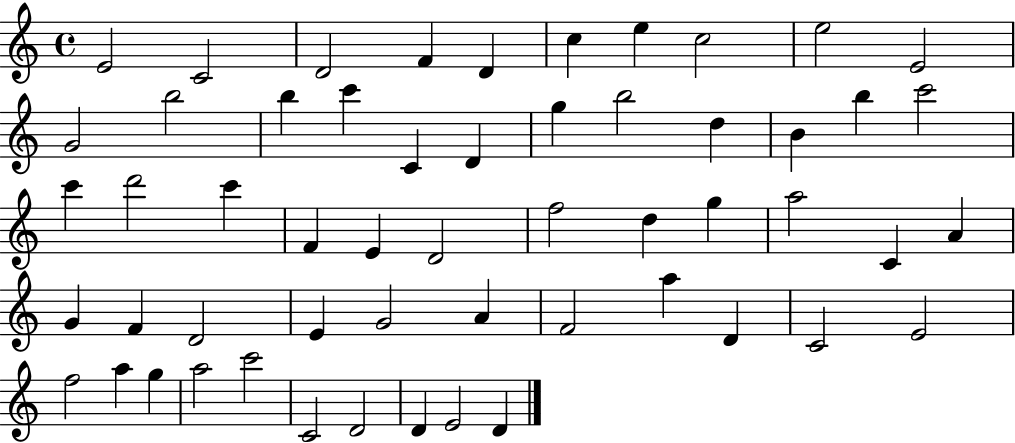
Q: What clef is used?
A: treble